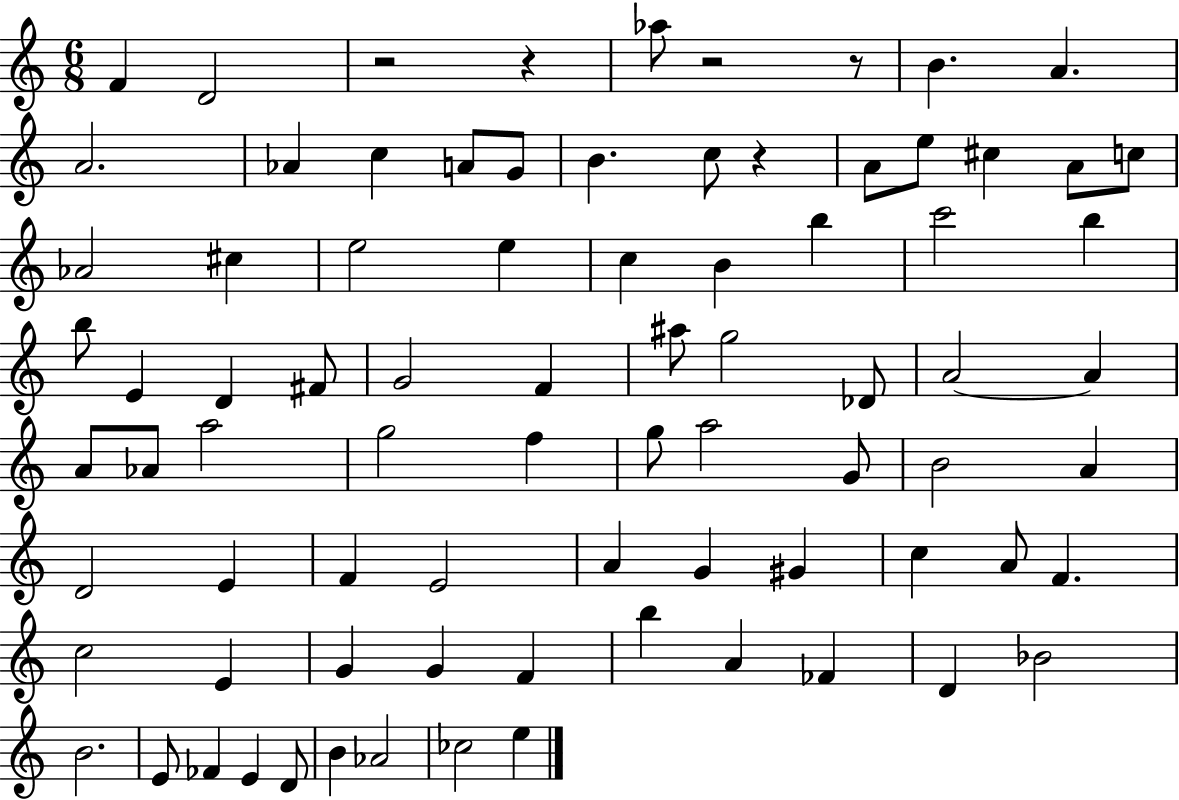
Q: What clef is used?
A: treble